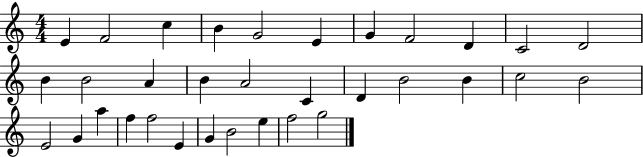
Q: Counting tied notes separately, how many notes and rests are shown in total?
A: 33